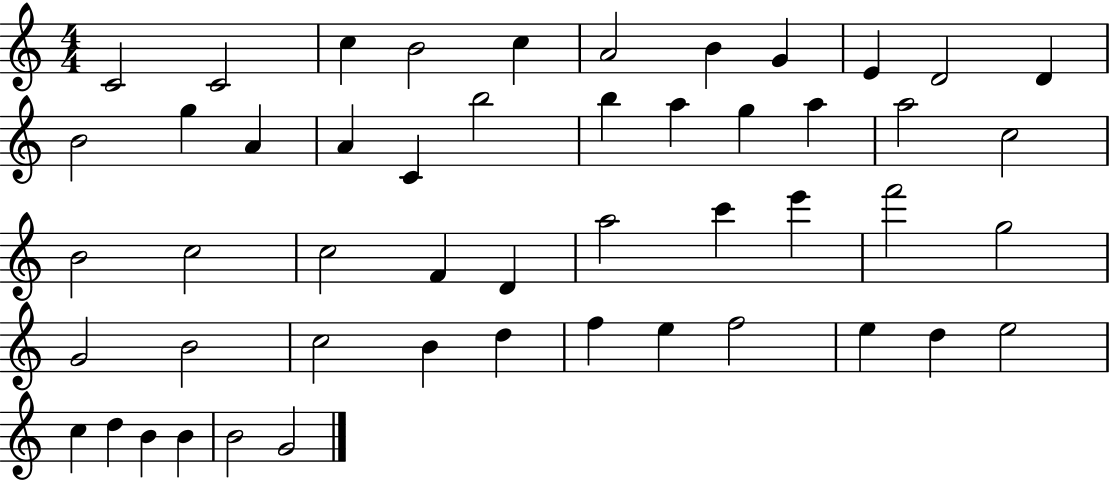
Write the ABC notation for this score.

X:1
T:
M:4/4
L:1/8
K:C
C4 C4 | c2 B4 c2 | A4 B2 G2 | E2 D4 D2 |
B4 g2 A2 | A2 C2 b4 | b2 a2 g2 a2 | a4 c4 |
B4 c4 | c4 F2 D2 | a4 c'2 e'2 | f'4 g4 |
G4 B4 | c4 B2 d2 | f2 e2 f4 | e2 d2 e4 |
c2 d2 B2 B2 | B4 G4 |]